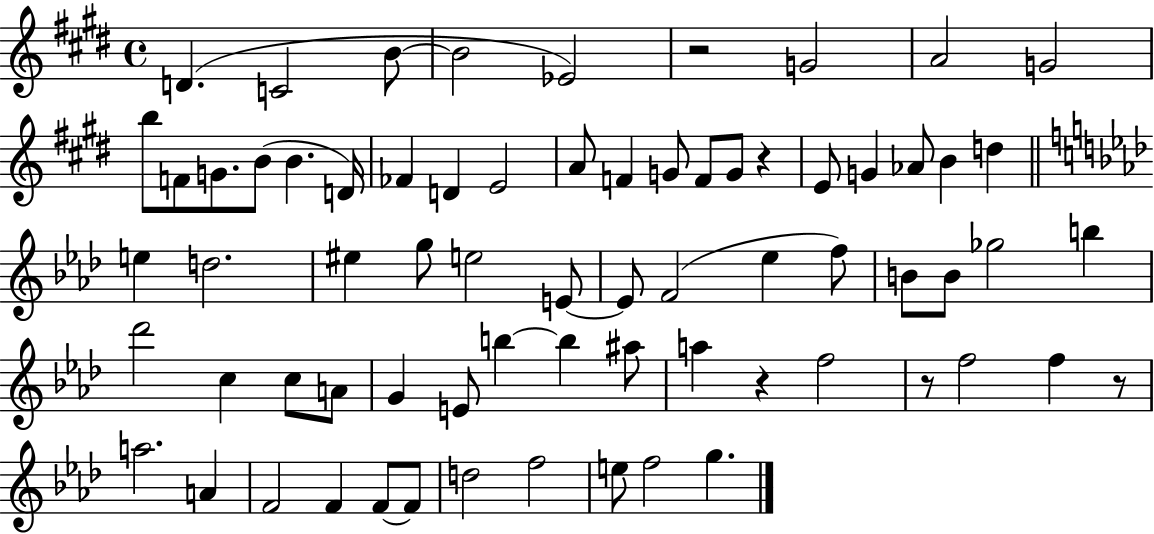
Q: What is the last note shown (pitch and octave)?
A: G5